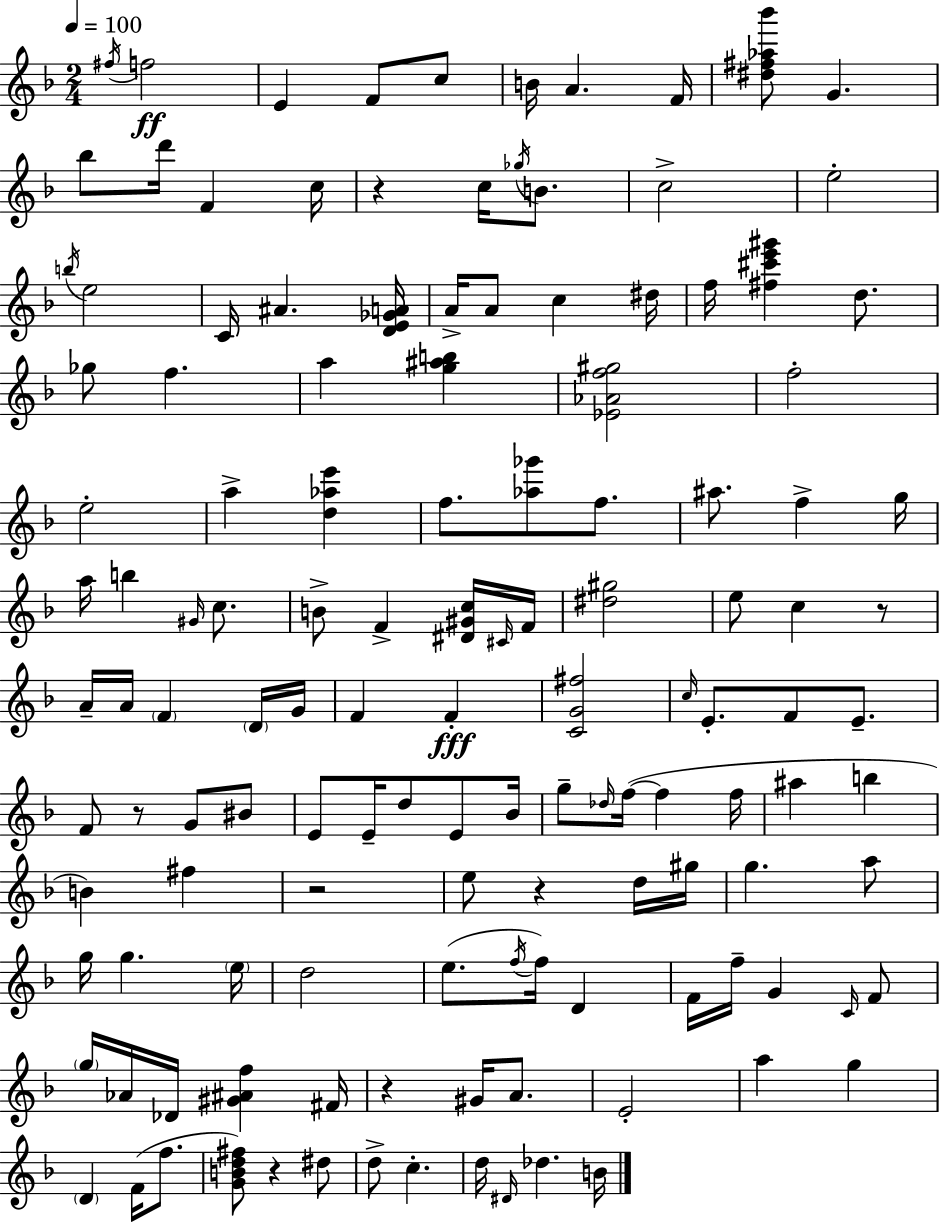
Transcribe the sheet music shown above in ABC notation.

X:1
T:
M:2/4
L:1/8
Q:1/4=100
K:Dm
{/^f/2} !ff!=f4 | E2 F c | =B/2 A3 F/2 | [^d^f_ab'] G3 |
b d'/2 F2 c/2 | z2 c/2 {/_g/2} =B3/2 | !accent!c4 | .e4 |
{/=b/2} e4 | C/2 ^A3 [DE_G=A]/2 | !accent!A/2 A c2 ^d/2 | f/2 [^f^c'e'^g']2 d3/2 |
_g f3 | a2 [g^a=b]2 | [_E_Af^g]4 | .f4 |
.e4 | !accent!a2 [d_ae']2 | f3/2 [_a_g'] f3/2 | ^a3/2 !accent!f2 g/2 |
a/2 =b2 {^G/2} c3/2 | !accent!=B !accent!F2 [^D^Gc]/2 {^C/2} F/2 | [^d^g]4 | e c2 z |
!tenuto!A/2 A/2 F2 D/2 G/2 | F2 !fff!.F2 | [CG^f]4 | {c/2} .E3/2 F !tenuto!E3/2 |
F z G ^B | E !tenuto!E/2 d E B/2 | !tenuto!g {_d/2} (f/2- f2 f/2 | ^a2 =b2 |
=B2) ^f2 | z4 | e z2 d/2 ^g/2 | g3 a |
g/2 g3 e/2 | d4 | (e3/2 {/f/2} f/2) D2 | F/2 !tenuto!f/2 G2 {C/2} F |
g/2 _A/2 _D/2 [^G^Af]2 ^F/2 | z2 ^G/2 A3/2 | .E4 | a2 g2 |
D2 (F/2 f3/2 | [G=Bd^f]) z2 ^d | !accent!d .c3 | d/2 {^D/2} _d3 =B/2 |]